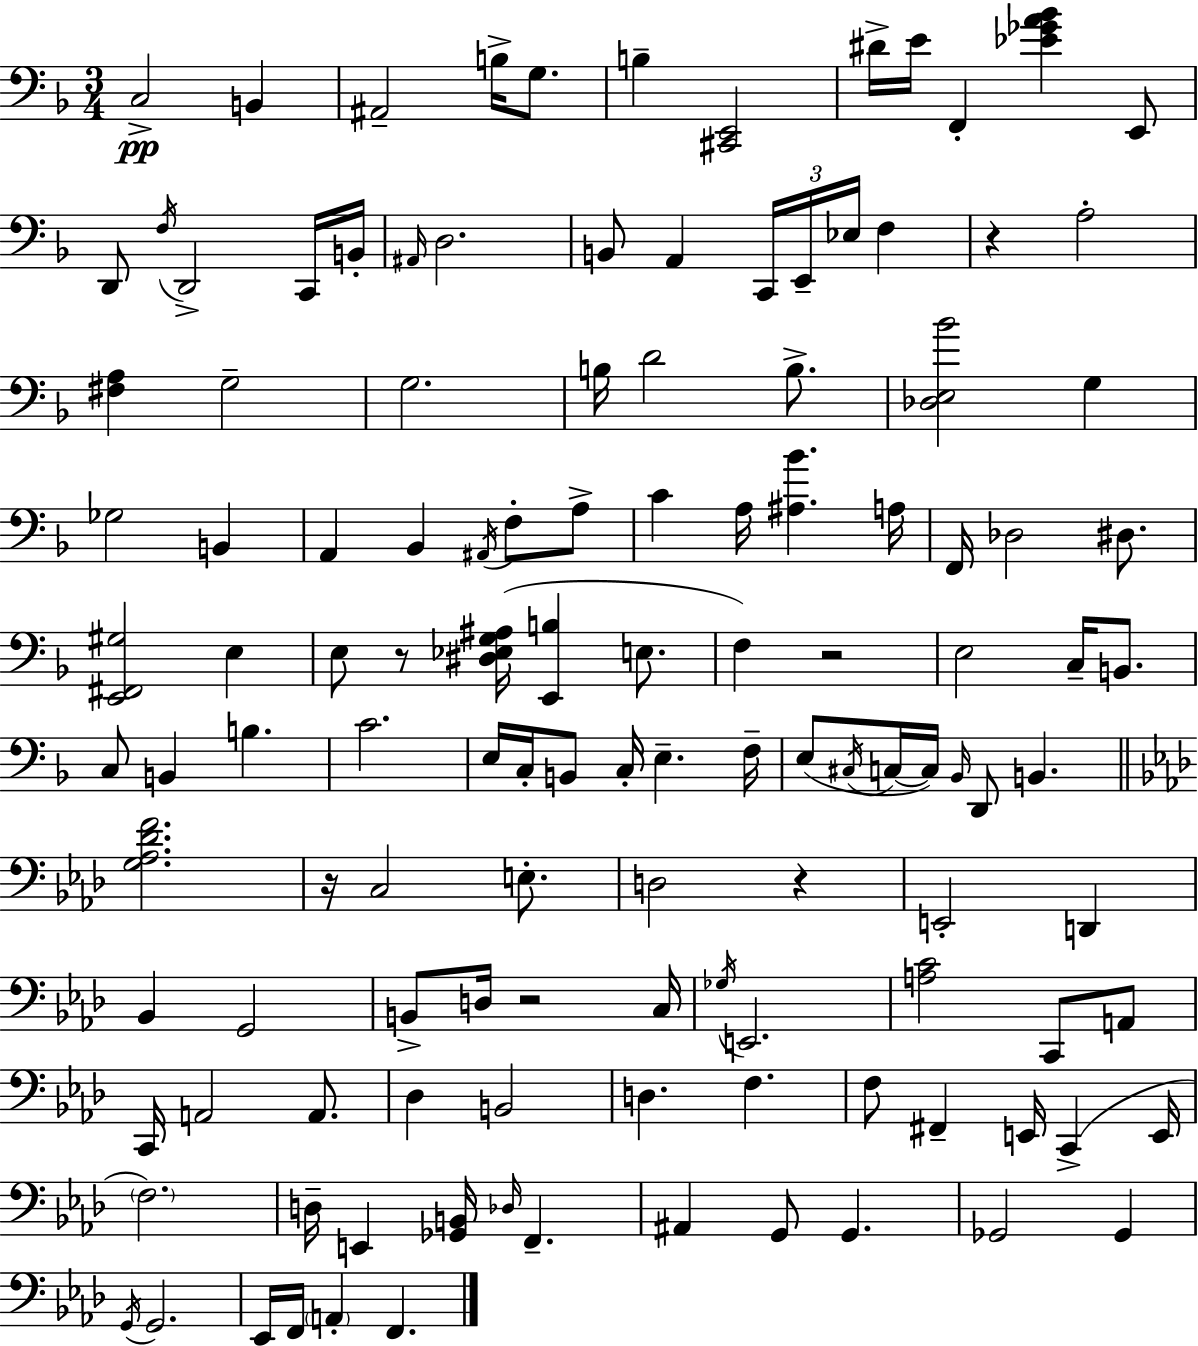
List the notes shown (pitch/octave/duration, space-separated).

C3/h B2/q A#2/h B3/s G3/e. B3/q [C#2,E2]/h D#4/s E4/s F2/q [Eb4,Gb4,A4,Bb4]/q E2/e D2/e {F3/s} D2/h C2/s B2/s {A#2/s} D3/h. B2/e A2/q 3(C2/s E2/s Eb3/s) F3/q R/q A3/h [F#3,A3]/q G3/h G3/h. B3/s D4/h B3/e. [Db3,E3,Bb4]/h G3/q Gb3/h B2/q A2/q Bb2/q {A#2/s} F3/e A3/e C4/q A3/s [A#3,Bb4]/q. A3/s F2/s Db3/h D#3/e. [E2,F#2,G#3]/h E3/q E3/e R/e [D#3,Eb3,G3,A#3]/s [E2,B3]/q E3/e. F3/q R/h E3/h C3/s B2/e. C3/e B2/q B3/q. C4/h. E3/s C3/s B2/e C3/s E3/q. F3/s E3/e {C#3/s} C3/s C3/s {Bb2/s} D2/e B2/q. [G3,Ab3,Db4,F4]/h. R/s C3/h E3/e. D3/h R/q E2/h D2/q Bb2/q G2/h B2/e D3/s R/h C3/s {Gb3/s} E2/h. [A3,C4]/h C2/e A2/e C2/s A2/h A2/e. Db3/q B2/h D3/q. F3/q. F3/e F#2/q E2/s C2/q E2/s F3/h. D3/s E2/q [Gb2,B2]/s {Db3/s} F2/q. A#2/q G2/e G2/q. Gb2/h Gb2/q {G2/s} G2/h. Eb2/s F2/s A2/q F2/q.